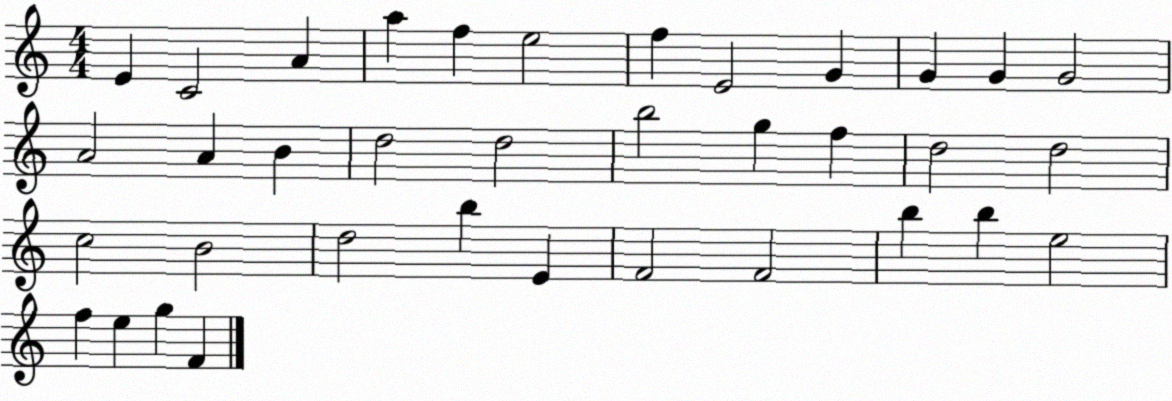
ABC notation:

X:1
T:
M:4/4
L:1/8
K:C
E2 C4 A2 | a2 f2 e4 | f2 E4 G2 | G2 G2 G4 |
A4 A2 B2 | d4 d4 | b4 g2 f2 | d4 d4 |
c4 B4 | d4 b2 E2 | F4 F4 | b2 b2 e4 |
f2 e2 g2 F2 |]